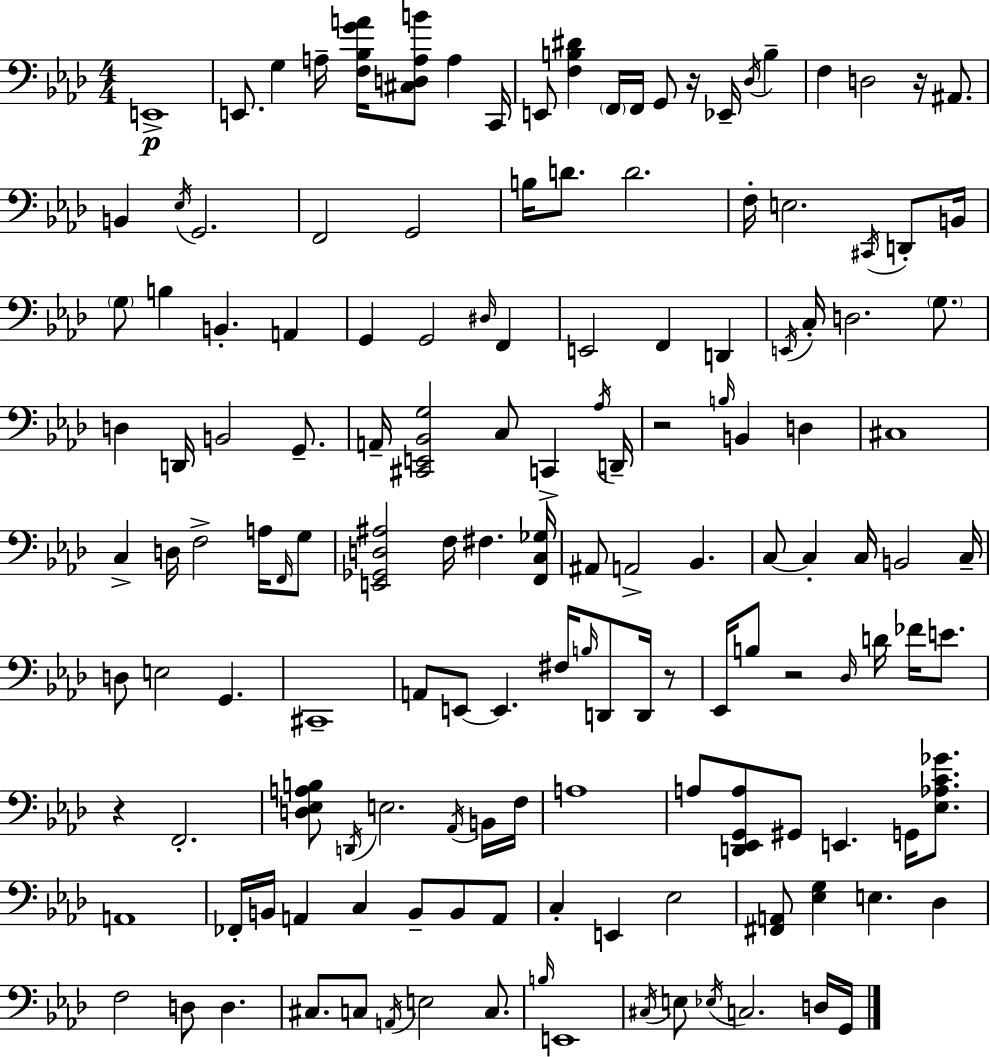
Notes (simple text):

E2/w E2/e. G3/q A3/s [F3,Bb3,G4,A4]/s [C#3,D3,A3,B4]/e A3/q C2/s E2/e [F3,B3,D#4]/q F2/s F2/s G2/e R/s Eb2/s {Db3/s} B3/q F3/q D3/h R/s A#2/e. B2/q {Eb3/s} G2/h. F2/h G2/h B3/s D4/e. D4/h. F3/s E3/h. {C#2/s} D2/e B2/s G3/e B3/q B2/q. A2/q G2/q G2/h {D#3/s} F2/q E2/h F2/q D2/q {E2/s} C3/s D3/h. G3/e. D3/q D2/s B2/h G2/e. A2/s [C#2,E2,Bb2,G3]/h C3/e C2/q {Ab3/s} D2/s R/h {B3/s} B2/q D3/q C#3/w C3/q D3/s F3/h A3/s {F2/s} G3/e [E2,Gb2,D3,A#3]/h F3/s F#3/q. [F2,C3,Gb3]/s A#2/e A2/h Bb2/q. C3/e C3/q C3/s B2/h C3/s D3/e E3/h G2/q. C#2/w A2/e E2/e E2/q. F#3/s {B3/s} D2/e D2/s R/e Eb2/s B3/e R/h {Db3/s} D4/s Fb4/s E4/e. R/q F2/h. [D3,Eb3,A3,B3]/e {D2/s} E3/h. {Ab2/s} B2/s F3/s A3/w A3/e [D2,Eb2,G2,A3]/e G#2/e E2/q. G2/s [Eb3,Ab3,C4,Gb4]/e. A2/w Fb2/s B2/s A2/q C3/q B2/e B2/e A2/e C3/q E2/q Eb3/h [F#2,A2]/e [Eb3,G3]/q E3/q. Db3/q F3/h D3/e D3/q. C#3/e. C3/e {A2/s} E3/h C3/e. {B3/s} E2/w {C#3/s} E3/e {Eb3/s} C3/h. D3/s G2/s